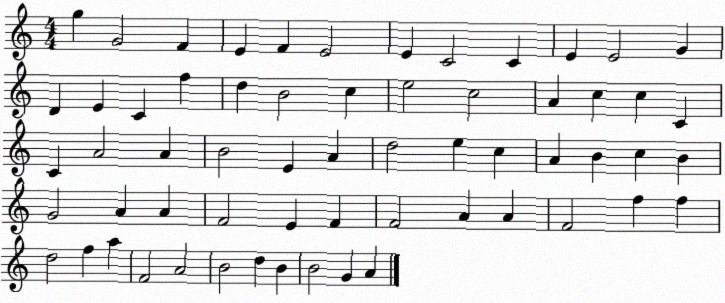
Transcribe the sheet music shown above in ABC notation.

X:1
T:
M:4/4
L:1/8
K:C
g2 G4 F2 | E2 F2 E4 | E2 C4 C2 | E2 E4 G2 |
D2 E2 C2 f2 | d2 B4 c2 | e4 c4 | A2 c2 c2 C2 |
C2 A4 A2 | B4 E2 A2 | d4 e2 c2 | A2 B2 c2 B2 |
G4 A2 A2 | F4 E2 F2 | F4 A2 A2 | F4 f2 f2 |
d4 f2 a2 | F4 A4 | B4 d2 B2 | B4 G2 A2 |]